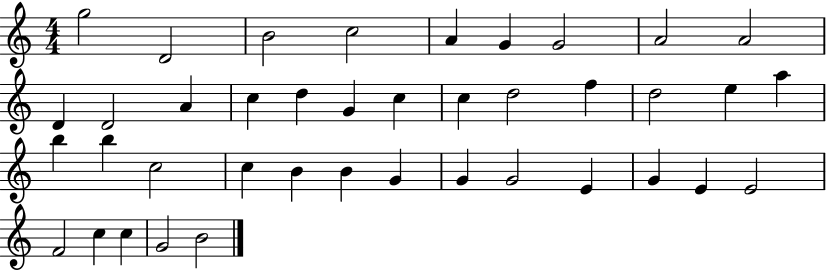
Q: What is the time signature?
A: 4/4